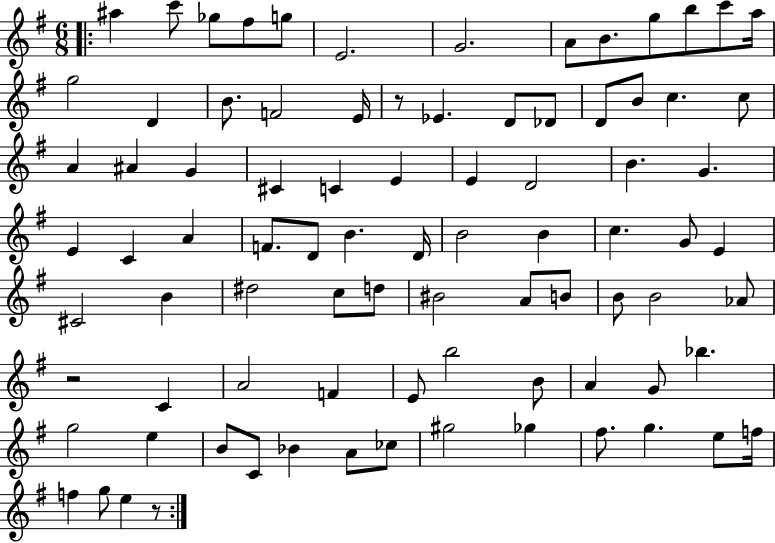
X:1
T:
M:6/8
L:1/8
K:G
|: ^a2 c' _g f =g | E6 | G6 | A B3/2 g b c' a/2 |
g4 D2 | B3/2 =F4 E/2 | z _E3 D _D | D B c3 c |
A2 ^A2 G2 | ^C2 =C2 E2 | E2 D4 | B3 G3 |
E2 C2 A2 | =F3/2 D B3 D/2 | B4 B2 | c3 G E2 |
^C4 B2 | ^d4 c =d | ^B4 A =B | B B4 _A |
z4 C2 | A4 =F2 | E b4 B | A2 G _b3 |
g4 e2 | B C _B2 A _c | ^g4 _g2 | f3/2 g3 e =f/2 |
=f2 g e2 z :|